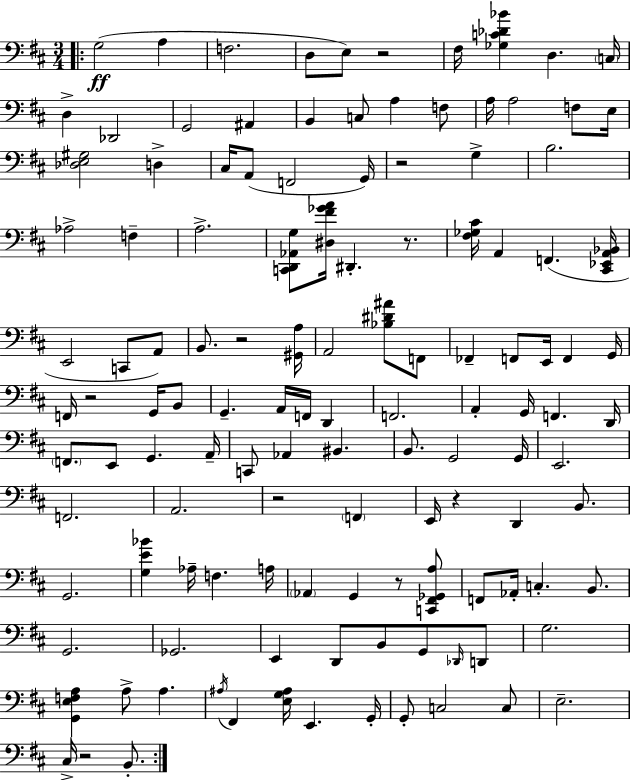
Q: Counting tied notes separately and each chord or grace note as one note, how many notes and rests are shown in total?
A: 125